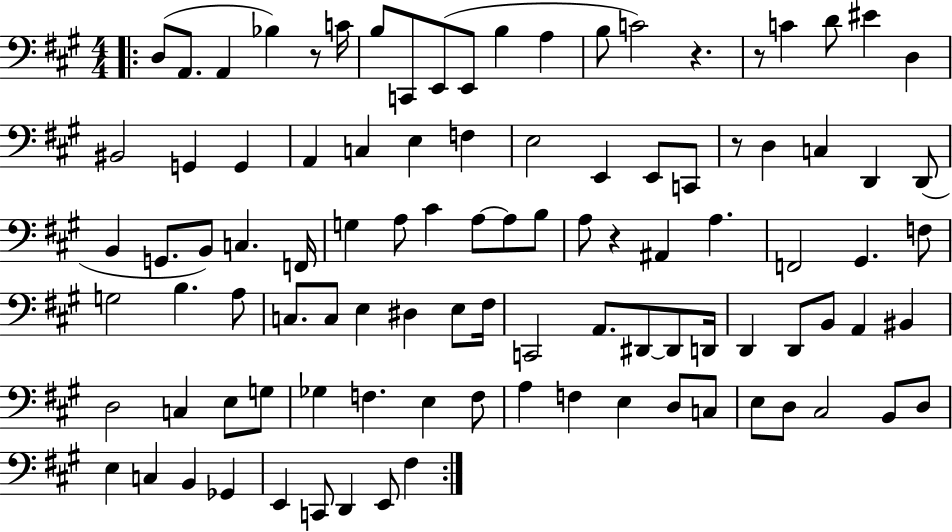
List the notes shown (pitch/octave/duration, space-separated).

D3/e A2/e. A2/q Bb3/q R/e C4/s B3/e C2/e E2/e E2/e B3/q A3/q B3/e C4/h R/q. R/e C4/q D4/e E#4/q D3/q B#2/h G2/q G2/q A2/q C3/q E3/q F3/q E3/h E2/q E2/e C2/e R/e D3/q C3/q D2/q D2/e B2/q G2/e. B2/e C3/q. F2/s G3/q A3/e C#4/q A3/e A3/e B3/e A3/e R/q A#2/q A3/q. F2/h G#2/q. F3/e G3/h B3/q. A3/e C3/e. C3/e E3/q D#3/q E3/e F#3/s C2/h A2/e. D#2/e D#2/e D2/s D2/q D2/e B2/e A2/q B#2/q D3/h C3/q E3/e G3/e Gb3/q F3/q. E3/q F3/e A3/q F3/q E3/q D3/e C3/e E3/e D3/e C#3/h B2/e D3/e E3/q C3/q B2/q Gb2/q E2/q C2/e D2/q E2/e F#3/q